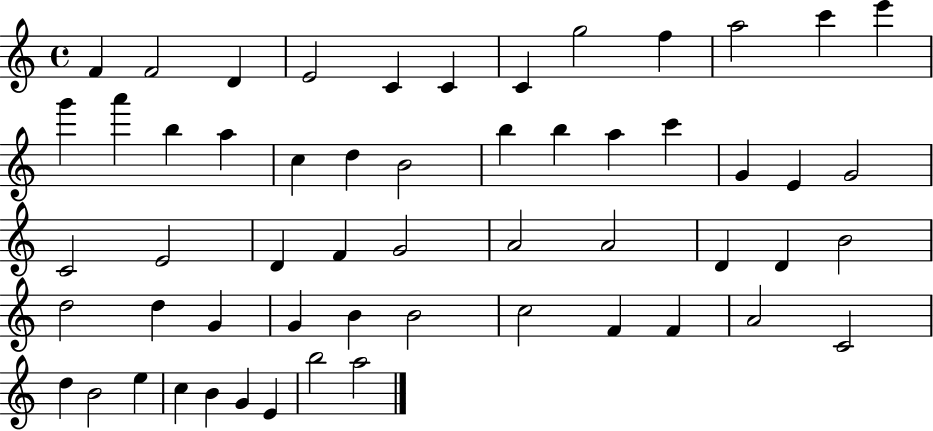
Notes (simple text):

F4/q F4/h D4/q E4/h C4/q C4/q C4/q G5/h F5/q A5/h C6/q E6/q G6/q A6/q B5/q A5/q C5/q D5/q B4/h B5/q B5/q A5/q C6/q G4/q E4/q G4/h C4/h E4/h D4/q F4/q G4/h A4/h A4/h D4/q D4/q B4/h D5/h D5/q G4/q G4/q B4/q B4/h C5/h F4/q F4/q A4/h C4/h D5/q B4/h E5/q C5/q B4/q G4/q E4/q B5/h A5/h